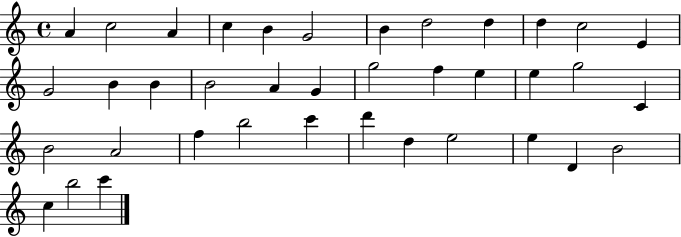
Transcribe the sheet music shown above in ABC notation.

X:1
T:
M:C
L:1/8
K:C
A2 c4 A2 | c2 B2 G4 | B2 d4 d2 | d2 c4 E2 |
G4 B2 B2 | B4 A2 G2 | g4 f2 e2 | e2 g4 C2 |
B4 A4 | f2 b4 c'2 | d'2 d2 e4 | e2 D2 B4 |
c2 b4 c'2 |]